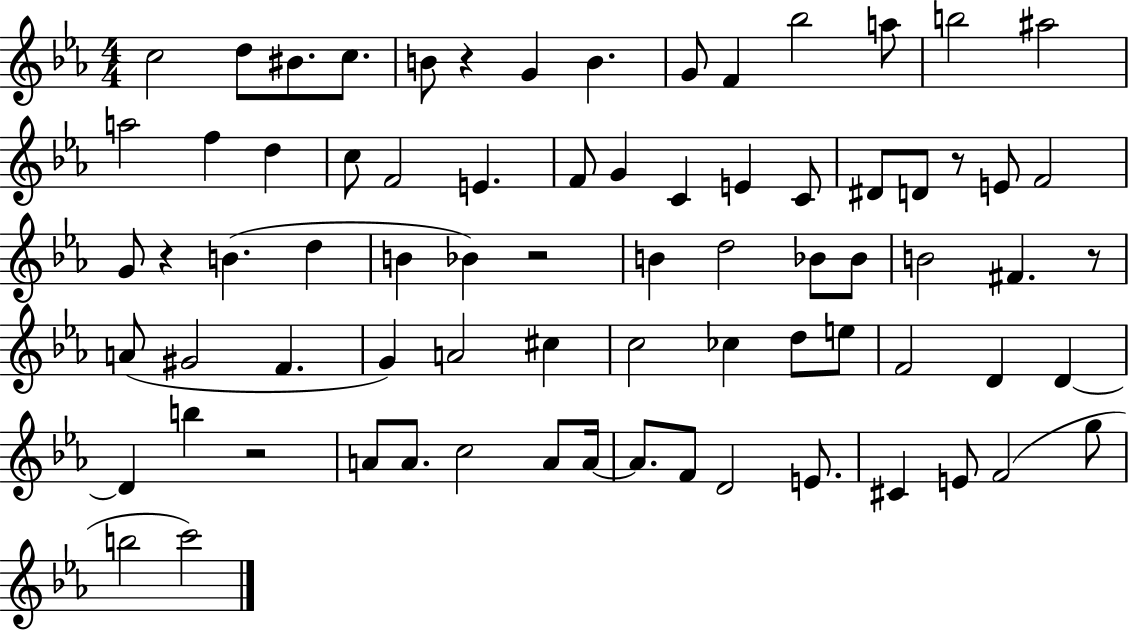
C5/h D5/e B#4/e. C5/e. B4/e R/q G4/q B4/q. G4/e F4/q Bb5/h A5/e B5/h A#5/h A5/h F5/q D5/q C5/e F4/h E4/q. F4/e G4/q C4/q E4/q C4/e D#4/e D4/e R/e E4/e F4/h G4/e R/q B4/q. D5/q B4/q Bb4/q R/h B4/q D5/h Bb4/e Bb4/e B4/h F#4/q. R/e A4/e G#4/h F4/q. G4/q A4/h C#5/q C5/h Cb5/q D5/e E5/e F4/h D4/q D4/q D4/q B5/q R/h A4/e A4/e. C5/h A4/e A4/s A4/e. F4/e D4/h E4/e. C#4/q E4/e F4/h G5/e B5/h C6/h